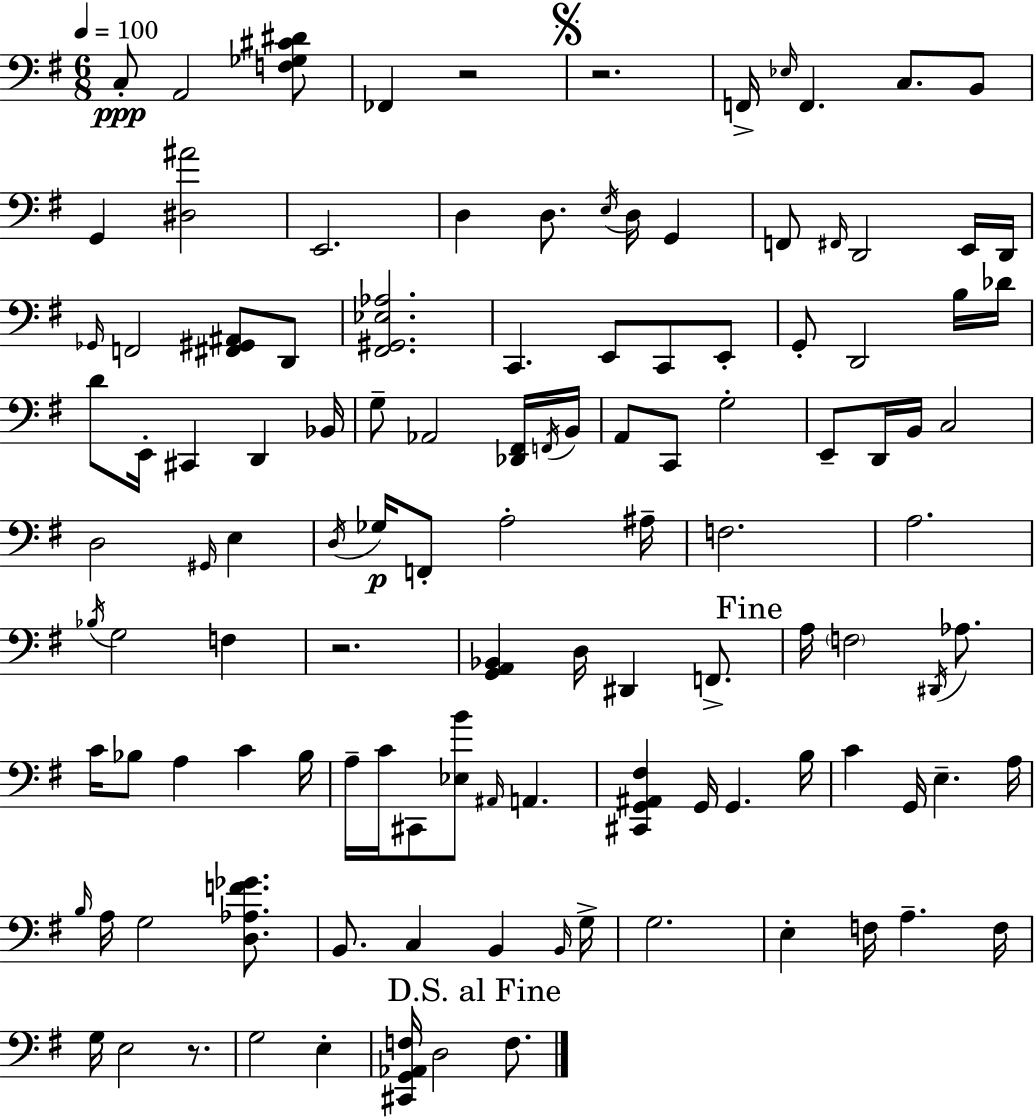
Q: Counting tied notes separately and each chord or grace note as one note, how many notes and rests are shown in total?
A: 117